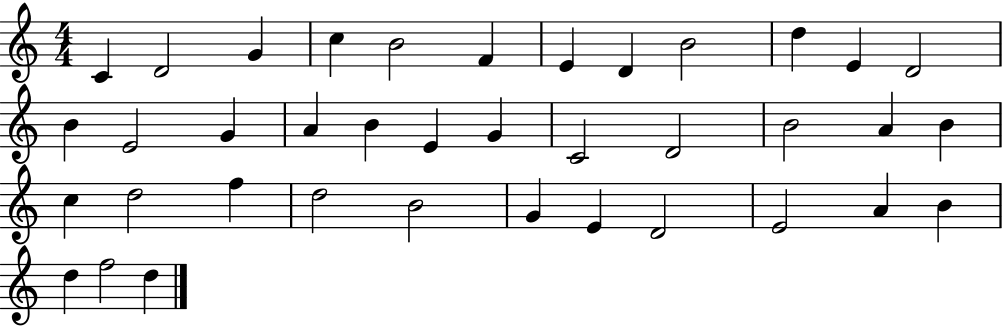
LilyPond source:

{
  \clef treble
  \numericTimeSignature
  \time 4/4
  \key c \major
  c'4 d'2 g'4 | c''4 b'2 f'4 | e'4 d'4 b'2 | d''4 e'4 d'2 | \break b'4 e'2 g'4 | a'4 b'4 e'4 g'4 | c'2 d'2 | b'2 a'4 b'4 | \break c''4 d''2 f''4 | d''2 b'2 | g'4 e'4 d'2 | e'2 a'4 b'4 | \break d''4 f''2 d''4 | \bar "|."
}